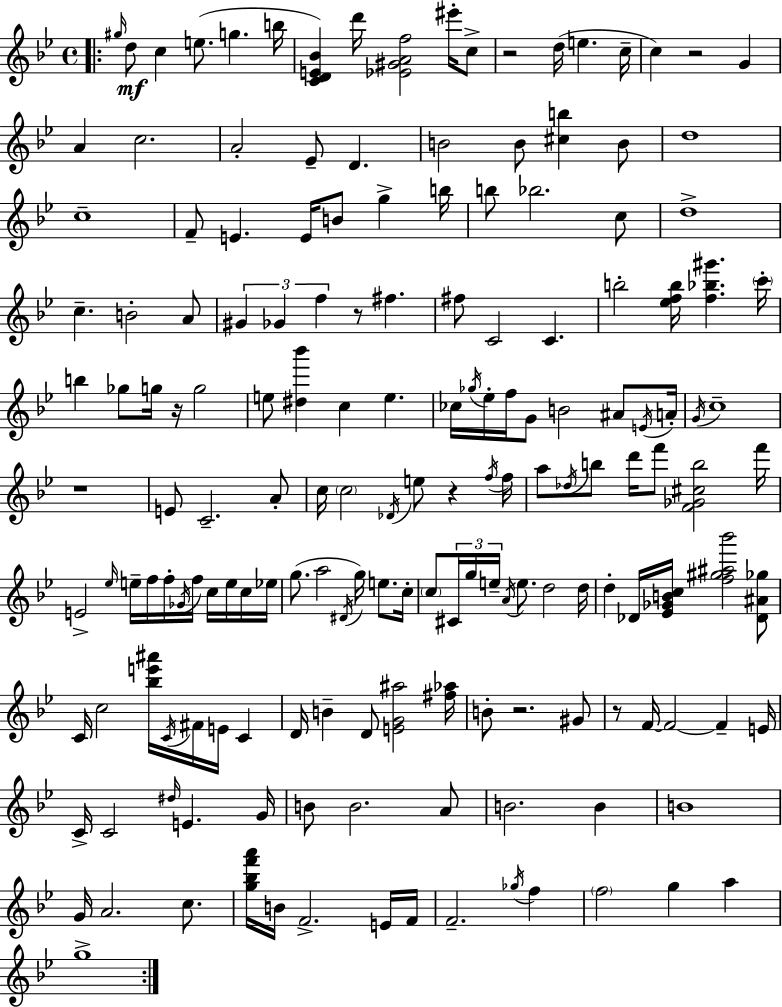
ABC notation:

X:1
T:
M:C
L:1/8
K:Gm
|: {^g/2} !mf!d c2 (=e3/2 =g3 =b/2 | [CD=EB]2) d'/2 [_E^GAf]4 .^e'/2 !accent!c | z4 (d/2 =e3 !tenuto!c/2 | c2) z4 G2 |
A2 c6 | .A4 !tenuto!E D3 | =B4 =B [^c=b]2 =B | d8 |
!tenuto!c8 | !tenuto!F =E3 =E/2 =B !accent!g2 =b/2 | =b _b6 c | !accent!d8 |
!tenuto!c3 .=B4 A | (3^G2 _G2 f2 z ^f3 | ^f C4 C3 | .=b4 [ef=b]/2 [f_b^g']3 .c'/2 |
=b2 _g =g/2 z/2 =g4 | =e [^db']2 c2 =e3 | _c/2 {/_g/2} .e/2 f/2 =G =B4 ^A {/=E/2} .=A/2 | {/G/2} !tenuto!c8 |
z8 | =E !tenuto!C6 .A | c/2 c4 {/_D/2} =e z2 {/f/2} f/2 | a {/_d/2} =b =d'/2 f' [F_G^c=b]4 f'/2 |
!accent!=E4 {_e/2} !tenuto!=e/2 f/2 .f/2 {/_G/2} f/2 c/2 =e/2 c/2 _e/2 | (g3/2 a4 {/^D/2} g/2) =e3/2 .c/2 | c (3^C/2 g/2 !tenuto!=e/2 {/A/2} =e3/2 d4 d/2 | .d2 _D/2 [E_G=Bc]/2 [f^g^a_b']4 [_D^A_g] |
C/2 c4 [b=e'^a']/2 {/C/2} ^F/2 =E/2 C2 | D/2 !tenuto!=B2 D [=EG^a]4 [^f_a]/2 | .=B z6 ^G | z F/2- F4- !tenuto!F2 =E/2 |
!accent!C/2 C4 {^d/2} =E3 G/2 | =B =B6 A | =B6 =B2 | =B8 |
G/2 A6 c3/2 | [gbf'a']/2 =B/2 !accent!F6 =E/2 F/2 | !tenuto!F6 {/_g/2} f2 | f4 g2 a2 |
!accent!g8 :|